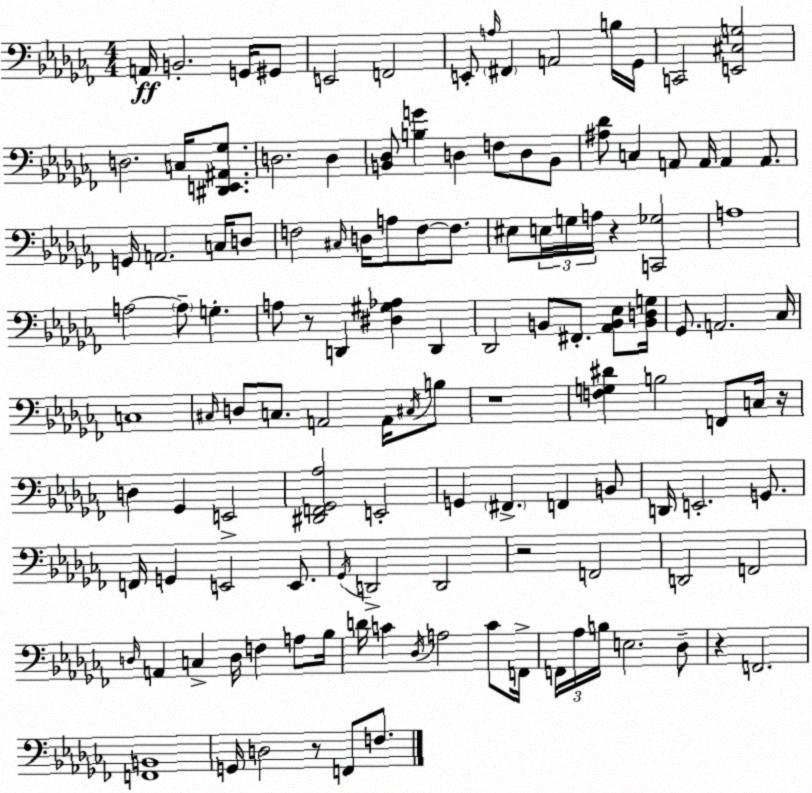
X:1
T:
M:4/4
L:1/8
K:Abm clef=bass
!ff!=A,,/2 .=B,,6 =G,,/2 ^G,, | =E,,4 =F,,4 | .=E,, {=A,/2} ^F,,2 =A,,4 =B,/2 G,,/2 | =C,,4 [=E,,^C,=G,]4 |
=D,6 =C,/2 [^D,,=E,,^A,,G,]3/2 | =D,6 =D,2 | [=B,,D,] [=B,=G]2 =D,2 =F, =D, =B,, | [^A,D] =C,2 =A,, =A,,/2 =A,,2 =A,,3/2 |
=G,,/2 =A,,6 =C,/2 =D, | =F,4 {^C,/2} =D,/2 =A, =F,- =F,3/2 | ^E, (3=E,/2 =G,/2 =A,/2 z2 [=C,,_G,]4 | =A,8 |
=A,4- !tenuto!=A, .=G,3 | =A, z =D,,2 [^D,^G,_A,]2 =D,,2 | D,,4 =B,, .^F,,3/2 [A,,=B,,E,] [=B,,=D,=G,]/2 | G,,3/2 =A,,6 C,/2 |
=C,8 | {^C,/2} =D, =C,3/2 =A,,4 =A,,/2 {/^C,/2} =B, | z8 | [=F,=G,^D]2 =B,4 =F,, =C,/2 z/2 |
=D,2 G,,2 !accent!=E,,4 | [^D,,=F,,G,,A,]4 .=E,,4 | =G,,2 !accent!^F,,3 =F,,2 =B,, | =D,,/2 .=E,,6 =G,,3/2 |
=F,,/2 =G,,2 =E,,4 =E,,3/2 | {/G,,/2} !accent!=D,,4 =D,,4 | z4 =F,,4 | =D,,4 =F,,4 |
{=D,/2} =A,,2 !accent!=C,2 =D,/2 =F,2 =A, B,/2 | =D/2 =C2 {/_D,/2} =A,4 =C !accent!=F,,/2 | (3=F,,/2 A,/2 =B,/2 =E,6 !tenuto!D, | z2 =F,,6 |
[=F,,=B,,]8 | =G,,/2 =D,4 z =F,, =F,3/2 |]